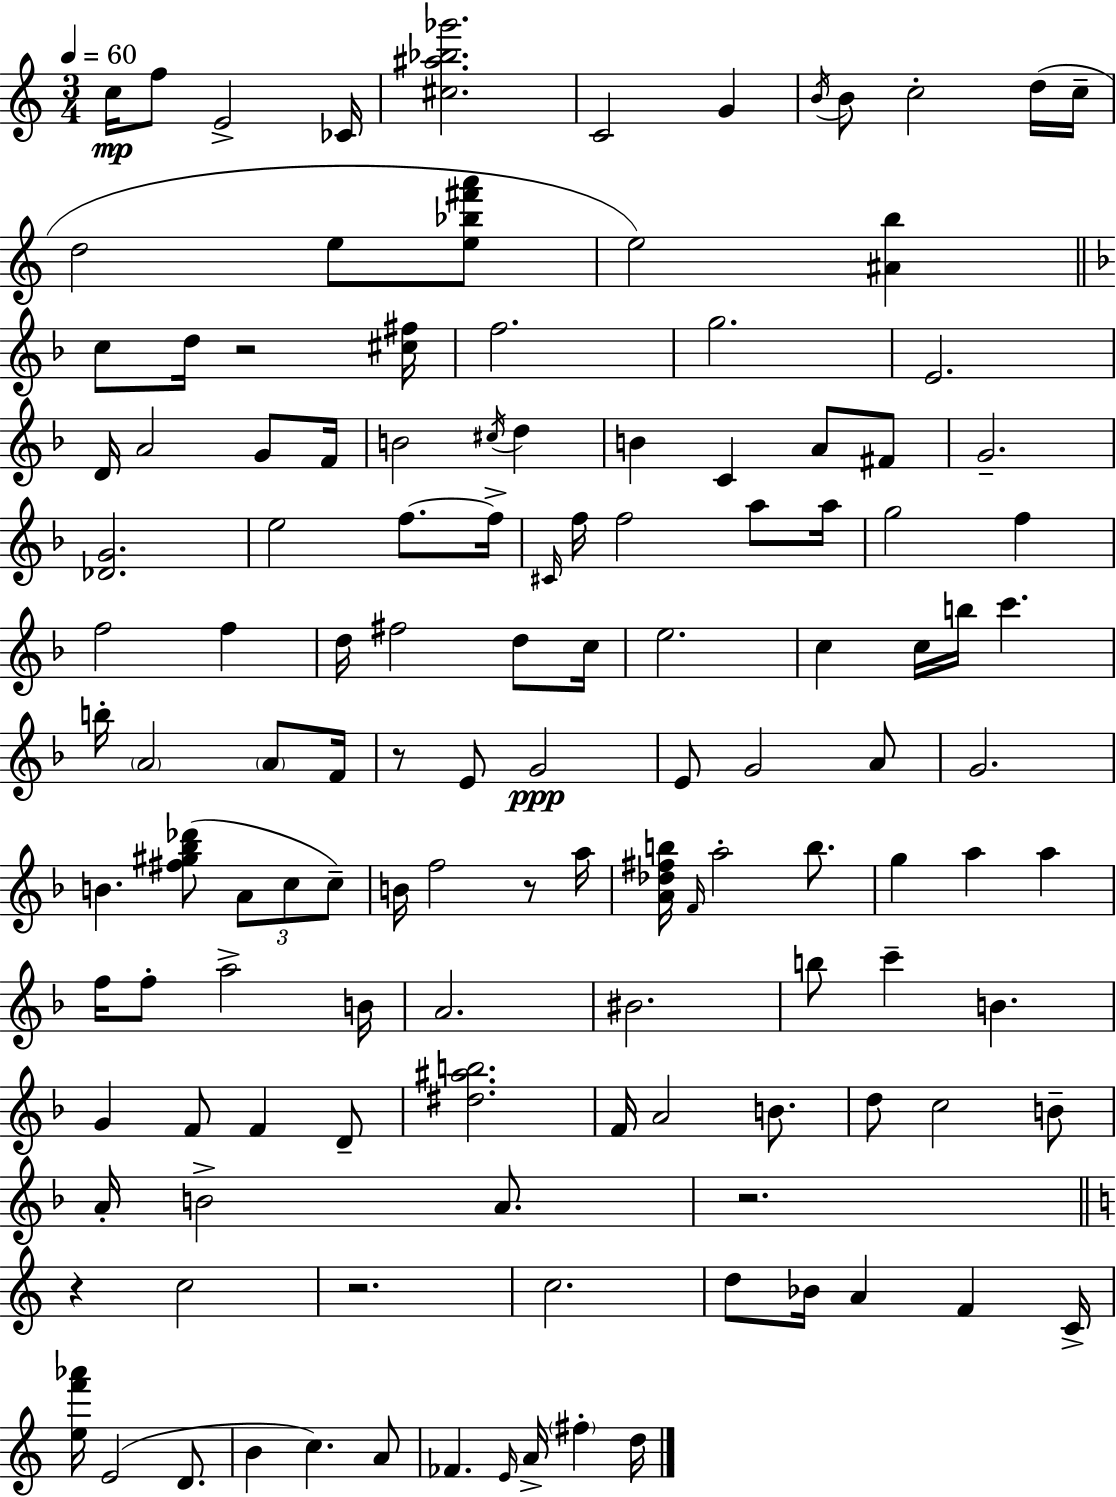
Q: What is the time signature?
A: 3/4